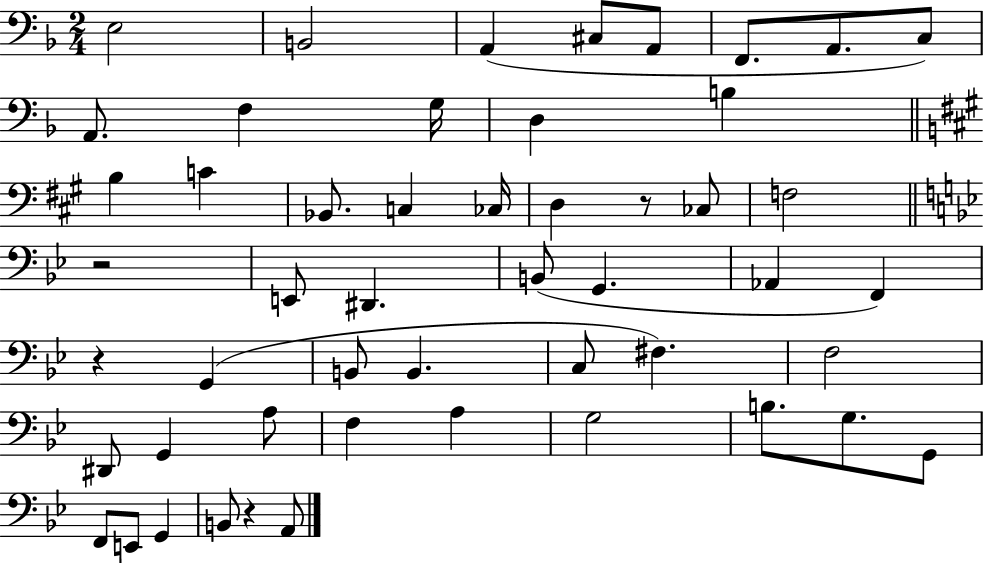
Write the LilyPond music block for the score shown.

{
  \clef bass
  \numericTimeSignature
  \time 2/4
  \key f \major
  e2 | b,2 | a,4( cis8 a,8 | f,8. a,8. c8) | \break a,8. f4 g16 | d4 b4 | \bar "||" \break \key a \major b4 c'4 | bes,8. c4 ces16 | d4 r8 ces8 | f2 | \break \bar "||" \break \key bes \major r2 | e,8 dis,4. | b,8( g,4. | aes,4 f,4) | \break r4 g,4( | b,8 b,4. | c8 fis4.) | f2 | \break dis,8 g,4 a8 | f4 a4 | g2 | b8. g8. g,8 | \break f,8 e,8 g,4 | b,8 r4 a,8 | \bar "|."
}